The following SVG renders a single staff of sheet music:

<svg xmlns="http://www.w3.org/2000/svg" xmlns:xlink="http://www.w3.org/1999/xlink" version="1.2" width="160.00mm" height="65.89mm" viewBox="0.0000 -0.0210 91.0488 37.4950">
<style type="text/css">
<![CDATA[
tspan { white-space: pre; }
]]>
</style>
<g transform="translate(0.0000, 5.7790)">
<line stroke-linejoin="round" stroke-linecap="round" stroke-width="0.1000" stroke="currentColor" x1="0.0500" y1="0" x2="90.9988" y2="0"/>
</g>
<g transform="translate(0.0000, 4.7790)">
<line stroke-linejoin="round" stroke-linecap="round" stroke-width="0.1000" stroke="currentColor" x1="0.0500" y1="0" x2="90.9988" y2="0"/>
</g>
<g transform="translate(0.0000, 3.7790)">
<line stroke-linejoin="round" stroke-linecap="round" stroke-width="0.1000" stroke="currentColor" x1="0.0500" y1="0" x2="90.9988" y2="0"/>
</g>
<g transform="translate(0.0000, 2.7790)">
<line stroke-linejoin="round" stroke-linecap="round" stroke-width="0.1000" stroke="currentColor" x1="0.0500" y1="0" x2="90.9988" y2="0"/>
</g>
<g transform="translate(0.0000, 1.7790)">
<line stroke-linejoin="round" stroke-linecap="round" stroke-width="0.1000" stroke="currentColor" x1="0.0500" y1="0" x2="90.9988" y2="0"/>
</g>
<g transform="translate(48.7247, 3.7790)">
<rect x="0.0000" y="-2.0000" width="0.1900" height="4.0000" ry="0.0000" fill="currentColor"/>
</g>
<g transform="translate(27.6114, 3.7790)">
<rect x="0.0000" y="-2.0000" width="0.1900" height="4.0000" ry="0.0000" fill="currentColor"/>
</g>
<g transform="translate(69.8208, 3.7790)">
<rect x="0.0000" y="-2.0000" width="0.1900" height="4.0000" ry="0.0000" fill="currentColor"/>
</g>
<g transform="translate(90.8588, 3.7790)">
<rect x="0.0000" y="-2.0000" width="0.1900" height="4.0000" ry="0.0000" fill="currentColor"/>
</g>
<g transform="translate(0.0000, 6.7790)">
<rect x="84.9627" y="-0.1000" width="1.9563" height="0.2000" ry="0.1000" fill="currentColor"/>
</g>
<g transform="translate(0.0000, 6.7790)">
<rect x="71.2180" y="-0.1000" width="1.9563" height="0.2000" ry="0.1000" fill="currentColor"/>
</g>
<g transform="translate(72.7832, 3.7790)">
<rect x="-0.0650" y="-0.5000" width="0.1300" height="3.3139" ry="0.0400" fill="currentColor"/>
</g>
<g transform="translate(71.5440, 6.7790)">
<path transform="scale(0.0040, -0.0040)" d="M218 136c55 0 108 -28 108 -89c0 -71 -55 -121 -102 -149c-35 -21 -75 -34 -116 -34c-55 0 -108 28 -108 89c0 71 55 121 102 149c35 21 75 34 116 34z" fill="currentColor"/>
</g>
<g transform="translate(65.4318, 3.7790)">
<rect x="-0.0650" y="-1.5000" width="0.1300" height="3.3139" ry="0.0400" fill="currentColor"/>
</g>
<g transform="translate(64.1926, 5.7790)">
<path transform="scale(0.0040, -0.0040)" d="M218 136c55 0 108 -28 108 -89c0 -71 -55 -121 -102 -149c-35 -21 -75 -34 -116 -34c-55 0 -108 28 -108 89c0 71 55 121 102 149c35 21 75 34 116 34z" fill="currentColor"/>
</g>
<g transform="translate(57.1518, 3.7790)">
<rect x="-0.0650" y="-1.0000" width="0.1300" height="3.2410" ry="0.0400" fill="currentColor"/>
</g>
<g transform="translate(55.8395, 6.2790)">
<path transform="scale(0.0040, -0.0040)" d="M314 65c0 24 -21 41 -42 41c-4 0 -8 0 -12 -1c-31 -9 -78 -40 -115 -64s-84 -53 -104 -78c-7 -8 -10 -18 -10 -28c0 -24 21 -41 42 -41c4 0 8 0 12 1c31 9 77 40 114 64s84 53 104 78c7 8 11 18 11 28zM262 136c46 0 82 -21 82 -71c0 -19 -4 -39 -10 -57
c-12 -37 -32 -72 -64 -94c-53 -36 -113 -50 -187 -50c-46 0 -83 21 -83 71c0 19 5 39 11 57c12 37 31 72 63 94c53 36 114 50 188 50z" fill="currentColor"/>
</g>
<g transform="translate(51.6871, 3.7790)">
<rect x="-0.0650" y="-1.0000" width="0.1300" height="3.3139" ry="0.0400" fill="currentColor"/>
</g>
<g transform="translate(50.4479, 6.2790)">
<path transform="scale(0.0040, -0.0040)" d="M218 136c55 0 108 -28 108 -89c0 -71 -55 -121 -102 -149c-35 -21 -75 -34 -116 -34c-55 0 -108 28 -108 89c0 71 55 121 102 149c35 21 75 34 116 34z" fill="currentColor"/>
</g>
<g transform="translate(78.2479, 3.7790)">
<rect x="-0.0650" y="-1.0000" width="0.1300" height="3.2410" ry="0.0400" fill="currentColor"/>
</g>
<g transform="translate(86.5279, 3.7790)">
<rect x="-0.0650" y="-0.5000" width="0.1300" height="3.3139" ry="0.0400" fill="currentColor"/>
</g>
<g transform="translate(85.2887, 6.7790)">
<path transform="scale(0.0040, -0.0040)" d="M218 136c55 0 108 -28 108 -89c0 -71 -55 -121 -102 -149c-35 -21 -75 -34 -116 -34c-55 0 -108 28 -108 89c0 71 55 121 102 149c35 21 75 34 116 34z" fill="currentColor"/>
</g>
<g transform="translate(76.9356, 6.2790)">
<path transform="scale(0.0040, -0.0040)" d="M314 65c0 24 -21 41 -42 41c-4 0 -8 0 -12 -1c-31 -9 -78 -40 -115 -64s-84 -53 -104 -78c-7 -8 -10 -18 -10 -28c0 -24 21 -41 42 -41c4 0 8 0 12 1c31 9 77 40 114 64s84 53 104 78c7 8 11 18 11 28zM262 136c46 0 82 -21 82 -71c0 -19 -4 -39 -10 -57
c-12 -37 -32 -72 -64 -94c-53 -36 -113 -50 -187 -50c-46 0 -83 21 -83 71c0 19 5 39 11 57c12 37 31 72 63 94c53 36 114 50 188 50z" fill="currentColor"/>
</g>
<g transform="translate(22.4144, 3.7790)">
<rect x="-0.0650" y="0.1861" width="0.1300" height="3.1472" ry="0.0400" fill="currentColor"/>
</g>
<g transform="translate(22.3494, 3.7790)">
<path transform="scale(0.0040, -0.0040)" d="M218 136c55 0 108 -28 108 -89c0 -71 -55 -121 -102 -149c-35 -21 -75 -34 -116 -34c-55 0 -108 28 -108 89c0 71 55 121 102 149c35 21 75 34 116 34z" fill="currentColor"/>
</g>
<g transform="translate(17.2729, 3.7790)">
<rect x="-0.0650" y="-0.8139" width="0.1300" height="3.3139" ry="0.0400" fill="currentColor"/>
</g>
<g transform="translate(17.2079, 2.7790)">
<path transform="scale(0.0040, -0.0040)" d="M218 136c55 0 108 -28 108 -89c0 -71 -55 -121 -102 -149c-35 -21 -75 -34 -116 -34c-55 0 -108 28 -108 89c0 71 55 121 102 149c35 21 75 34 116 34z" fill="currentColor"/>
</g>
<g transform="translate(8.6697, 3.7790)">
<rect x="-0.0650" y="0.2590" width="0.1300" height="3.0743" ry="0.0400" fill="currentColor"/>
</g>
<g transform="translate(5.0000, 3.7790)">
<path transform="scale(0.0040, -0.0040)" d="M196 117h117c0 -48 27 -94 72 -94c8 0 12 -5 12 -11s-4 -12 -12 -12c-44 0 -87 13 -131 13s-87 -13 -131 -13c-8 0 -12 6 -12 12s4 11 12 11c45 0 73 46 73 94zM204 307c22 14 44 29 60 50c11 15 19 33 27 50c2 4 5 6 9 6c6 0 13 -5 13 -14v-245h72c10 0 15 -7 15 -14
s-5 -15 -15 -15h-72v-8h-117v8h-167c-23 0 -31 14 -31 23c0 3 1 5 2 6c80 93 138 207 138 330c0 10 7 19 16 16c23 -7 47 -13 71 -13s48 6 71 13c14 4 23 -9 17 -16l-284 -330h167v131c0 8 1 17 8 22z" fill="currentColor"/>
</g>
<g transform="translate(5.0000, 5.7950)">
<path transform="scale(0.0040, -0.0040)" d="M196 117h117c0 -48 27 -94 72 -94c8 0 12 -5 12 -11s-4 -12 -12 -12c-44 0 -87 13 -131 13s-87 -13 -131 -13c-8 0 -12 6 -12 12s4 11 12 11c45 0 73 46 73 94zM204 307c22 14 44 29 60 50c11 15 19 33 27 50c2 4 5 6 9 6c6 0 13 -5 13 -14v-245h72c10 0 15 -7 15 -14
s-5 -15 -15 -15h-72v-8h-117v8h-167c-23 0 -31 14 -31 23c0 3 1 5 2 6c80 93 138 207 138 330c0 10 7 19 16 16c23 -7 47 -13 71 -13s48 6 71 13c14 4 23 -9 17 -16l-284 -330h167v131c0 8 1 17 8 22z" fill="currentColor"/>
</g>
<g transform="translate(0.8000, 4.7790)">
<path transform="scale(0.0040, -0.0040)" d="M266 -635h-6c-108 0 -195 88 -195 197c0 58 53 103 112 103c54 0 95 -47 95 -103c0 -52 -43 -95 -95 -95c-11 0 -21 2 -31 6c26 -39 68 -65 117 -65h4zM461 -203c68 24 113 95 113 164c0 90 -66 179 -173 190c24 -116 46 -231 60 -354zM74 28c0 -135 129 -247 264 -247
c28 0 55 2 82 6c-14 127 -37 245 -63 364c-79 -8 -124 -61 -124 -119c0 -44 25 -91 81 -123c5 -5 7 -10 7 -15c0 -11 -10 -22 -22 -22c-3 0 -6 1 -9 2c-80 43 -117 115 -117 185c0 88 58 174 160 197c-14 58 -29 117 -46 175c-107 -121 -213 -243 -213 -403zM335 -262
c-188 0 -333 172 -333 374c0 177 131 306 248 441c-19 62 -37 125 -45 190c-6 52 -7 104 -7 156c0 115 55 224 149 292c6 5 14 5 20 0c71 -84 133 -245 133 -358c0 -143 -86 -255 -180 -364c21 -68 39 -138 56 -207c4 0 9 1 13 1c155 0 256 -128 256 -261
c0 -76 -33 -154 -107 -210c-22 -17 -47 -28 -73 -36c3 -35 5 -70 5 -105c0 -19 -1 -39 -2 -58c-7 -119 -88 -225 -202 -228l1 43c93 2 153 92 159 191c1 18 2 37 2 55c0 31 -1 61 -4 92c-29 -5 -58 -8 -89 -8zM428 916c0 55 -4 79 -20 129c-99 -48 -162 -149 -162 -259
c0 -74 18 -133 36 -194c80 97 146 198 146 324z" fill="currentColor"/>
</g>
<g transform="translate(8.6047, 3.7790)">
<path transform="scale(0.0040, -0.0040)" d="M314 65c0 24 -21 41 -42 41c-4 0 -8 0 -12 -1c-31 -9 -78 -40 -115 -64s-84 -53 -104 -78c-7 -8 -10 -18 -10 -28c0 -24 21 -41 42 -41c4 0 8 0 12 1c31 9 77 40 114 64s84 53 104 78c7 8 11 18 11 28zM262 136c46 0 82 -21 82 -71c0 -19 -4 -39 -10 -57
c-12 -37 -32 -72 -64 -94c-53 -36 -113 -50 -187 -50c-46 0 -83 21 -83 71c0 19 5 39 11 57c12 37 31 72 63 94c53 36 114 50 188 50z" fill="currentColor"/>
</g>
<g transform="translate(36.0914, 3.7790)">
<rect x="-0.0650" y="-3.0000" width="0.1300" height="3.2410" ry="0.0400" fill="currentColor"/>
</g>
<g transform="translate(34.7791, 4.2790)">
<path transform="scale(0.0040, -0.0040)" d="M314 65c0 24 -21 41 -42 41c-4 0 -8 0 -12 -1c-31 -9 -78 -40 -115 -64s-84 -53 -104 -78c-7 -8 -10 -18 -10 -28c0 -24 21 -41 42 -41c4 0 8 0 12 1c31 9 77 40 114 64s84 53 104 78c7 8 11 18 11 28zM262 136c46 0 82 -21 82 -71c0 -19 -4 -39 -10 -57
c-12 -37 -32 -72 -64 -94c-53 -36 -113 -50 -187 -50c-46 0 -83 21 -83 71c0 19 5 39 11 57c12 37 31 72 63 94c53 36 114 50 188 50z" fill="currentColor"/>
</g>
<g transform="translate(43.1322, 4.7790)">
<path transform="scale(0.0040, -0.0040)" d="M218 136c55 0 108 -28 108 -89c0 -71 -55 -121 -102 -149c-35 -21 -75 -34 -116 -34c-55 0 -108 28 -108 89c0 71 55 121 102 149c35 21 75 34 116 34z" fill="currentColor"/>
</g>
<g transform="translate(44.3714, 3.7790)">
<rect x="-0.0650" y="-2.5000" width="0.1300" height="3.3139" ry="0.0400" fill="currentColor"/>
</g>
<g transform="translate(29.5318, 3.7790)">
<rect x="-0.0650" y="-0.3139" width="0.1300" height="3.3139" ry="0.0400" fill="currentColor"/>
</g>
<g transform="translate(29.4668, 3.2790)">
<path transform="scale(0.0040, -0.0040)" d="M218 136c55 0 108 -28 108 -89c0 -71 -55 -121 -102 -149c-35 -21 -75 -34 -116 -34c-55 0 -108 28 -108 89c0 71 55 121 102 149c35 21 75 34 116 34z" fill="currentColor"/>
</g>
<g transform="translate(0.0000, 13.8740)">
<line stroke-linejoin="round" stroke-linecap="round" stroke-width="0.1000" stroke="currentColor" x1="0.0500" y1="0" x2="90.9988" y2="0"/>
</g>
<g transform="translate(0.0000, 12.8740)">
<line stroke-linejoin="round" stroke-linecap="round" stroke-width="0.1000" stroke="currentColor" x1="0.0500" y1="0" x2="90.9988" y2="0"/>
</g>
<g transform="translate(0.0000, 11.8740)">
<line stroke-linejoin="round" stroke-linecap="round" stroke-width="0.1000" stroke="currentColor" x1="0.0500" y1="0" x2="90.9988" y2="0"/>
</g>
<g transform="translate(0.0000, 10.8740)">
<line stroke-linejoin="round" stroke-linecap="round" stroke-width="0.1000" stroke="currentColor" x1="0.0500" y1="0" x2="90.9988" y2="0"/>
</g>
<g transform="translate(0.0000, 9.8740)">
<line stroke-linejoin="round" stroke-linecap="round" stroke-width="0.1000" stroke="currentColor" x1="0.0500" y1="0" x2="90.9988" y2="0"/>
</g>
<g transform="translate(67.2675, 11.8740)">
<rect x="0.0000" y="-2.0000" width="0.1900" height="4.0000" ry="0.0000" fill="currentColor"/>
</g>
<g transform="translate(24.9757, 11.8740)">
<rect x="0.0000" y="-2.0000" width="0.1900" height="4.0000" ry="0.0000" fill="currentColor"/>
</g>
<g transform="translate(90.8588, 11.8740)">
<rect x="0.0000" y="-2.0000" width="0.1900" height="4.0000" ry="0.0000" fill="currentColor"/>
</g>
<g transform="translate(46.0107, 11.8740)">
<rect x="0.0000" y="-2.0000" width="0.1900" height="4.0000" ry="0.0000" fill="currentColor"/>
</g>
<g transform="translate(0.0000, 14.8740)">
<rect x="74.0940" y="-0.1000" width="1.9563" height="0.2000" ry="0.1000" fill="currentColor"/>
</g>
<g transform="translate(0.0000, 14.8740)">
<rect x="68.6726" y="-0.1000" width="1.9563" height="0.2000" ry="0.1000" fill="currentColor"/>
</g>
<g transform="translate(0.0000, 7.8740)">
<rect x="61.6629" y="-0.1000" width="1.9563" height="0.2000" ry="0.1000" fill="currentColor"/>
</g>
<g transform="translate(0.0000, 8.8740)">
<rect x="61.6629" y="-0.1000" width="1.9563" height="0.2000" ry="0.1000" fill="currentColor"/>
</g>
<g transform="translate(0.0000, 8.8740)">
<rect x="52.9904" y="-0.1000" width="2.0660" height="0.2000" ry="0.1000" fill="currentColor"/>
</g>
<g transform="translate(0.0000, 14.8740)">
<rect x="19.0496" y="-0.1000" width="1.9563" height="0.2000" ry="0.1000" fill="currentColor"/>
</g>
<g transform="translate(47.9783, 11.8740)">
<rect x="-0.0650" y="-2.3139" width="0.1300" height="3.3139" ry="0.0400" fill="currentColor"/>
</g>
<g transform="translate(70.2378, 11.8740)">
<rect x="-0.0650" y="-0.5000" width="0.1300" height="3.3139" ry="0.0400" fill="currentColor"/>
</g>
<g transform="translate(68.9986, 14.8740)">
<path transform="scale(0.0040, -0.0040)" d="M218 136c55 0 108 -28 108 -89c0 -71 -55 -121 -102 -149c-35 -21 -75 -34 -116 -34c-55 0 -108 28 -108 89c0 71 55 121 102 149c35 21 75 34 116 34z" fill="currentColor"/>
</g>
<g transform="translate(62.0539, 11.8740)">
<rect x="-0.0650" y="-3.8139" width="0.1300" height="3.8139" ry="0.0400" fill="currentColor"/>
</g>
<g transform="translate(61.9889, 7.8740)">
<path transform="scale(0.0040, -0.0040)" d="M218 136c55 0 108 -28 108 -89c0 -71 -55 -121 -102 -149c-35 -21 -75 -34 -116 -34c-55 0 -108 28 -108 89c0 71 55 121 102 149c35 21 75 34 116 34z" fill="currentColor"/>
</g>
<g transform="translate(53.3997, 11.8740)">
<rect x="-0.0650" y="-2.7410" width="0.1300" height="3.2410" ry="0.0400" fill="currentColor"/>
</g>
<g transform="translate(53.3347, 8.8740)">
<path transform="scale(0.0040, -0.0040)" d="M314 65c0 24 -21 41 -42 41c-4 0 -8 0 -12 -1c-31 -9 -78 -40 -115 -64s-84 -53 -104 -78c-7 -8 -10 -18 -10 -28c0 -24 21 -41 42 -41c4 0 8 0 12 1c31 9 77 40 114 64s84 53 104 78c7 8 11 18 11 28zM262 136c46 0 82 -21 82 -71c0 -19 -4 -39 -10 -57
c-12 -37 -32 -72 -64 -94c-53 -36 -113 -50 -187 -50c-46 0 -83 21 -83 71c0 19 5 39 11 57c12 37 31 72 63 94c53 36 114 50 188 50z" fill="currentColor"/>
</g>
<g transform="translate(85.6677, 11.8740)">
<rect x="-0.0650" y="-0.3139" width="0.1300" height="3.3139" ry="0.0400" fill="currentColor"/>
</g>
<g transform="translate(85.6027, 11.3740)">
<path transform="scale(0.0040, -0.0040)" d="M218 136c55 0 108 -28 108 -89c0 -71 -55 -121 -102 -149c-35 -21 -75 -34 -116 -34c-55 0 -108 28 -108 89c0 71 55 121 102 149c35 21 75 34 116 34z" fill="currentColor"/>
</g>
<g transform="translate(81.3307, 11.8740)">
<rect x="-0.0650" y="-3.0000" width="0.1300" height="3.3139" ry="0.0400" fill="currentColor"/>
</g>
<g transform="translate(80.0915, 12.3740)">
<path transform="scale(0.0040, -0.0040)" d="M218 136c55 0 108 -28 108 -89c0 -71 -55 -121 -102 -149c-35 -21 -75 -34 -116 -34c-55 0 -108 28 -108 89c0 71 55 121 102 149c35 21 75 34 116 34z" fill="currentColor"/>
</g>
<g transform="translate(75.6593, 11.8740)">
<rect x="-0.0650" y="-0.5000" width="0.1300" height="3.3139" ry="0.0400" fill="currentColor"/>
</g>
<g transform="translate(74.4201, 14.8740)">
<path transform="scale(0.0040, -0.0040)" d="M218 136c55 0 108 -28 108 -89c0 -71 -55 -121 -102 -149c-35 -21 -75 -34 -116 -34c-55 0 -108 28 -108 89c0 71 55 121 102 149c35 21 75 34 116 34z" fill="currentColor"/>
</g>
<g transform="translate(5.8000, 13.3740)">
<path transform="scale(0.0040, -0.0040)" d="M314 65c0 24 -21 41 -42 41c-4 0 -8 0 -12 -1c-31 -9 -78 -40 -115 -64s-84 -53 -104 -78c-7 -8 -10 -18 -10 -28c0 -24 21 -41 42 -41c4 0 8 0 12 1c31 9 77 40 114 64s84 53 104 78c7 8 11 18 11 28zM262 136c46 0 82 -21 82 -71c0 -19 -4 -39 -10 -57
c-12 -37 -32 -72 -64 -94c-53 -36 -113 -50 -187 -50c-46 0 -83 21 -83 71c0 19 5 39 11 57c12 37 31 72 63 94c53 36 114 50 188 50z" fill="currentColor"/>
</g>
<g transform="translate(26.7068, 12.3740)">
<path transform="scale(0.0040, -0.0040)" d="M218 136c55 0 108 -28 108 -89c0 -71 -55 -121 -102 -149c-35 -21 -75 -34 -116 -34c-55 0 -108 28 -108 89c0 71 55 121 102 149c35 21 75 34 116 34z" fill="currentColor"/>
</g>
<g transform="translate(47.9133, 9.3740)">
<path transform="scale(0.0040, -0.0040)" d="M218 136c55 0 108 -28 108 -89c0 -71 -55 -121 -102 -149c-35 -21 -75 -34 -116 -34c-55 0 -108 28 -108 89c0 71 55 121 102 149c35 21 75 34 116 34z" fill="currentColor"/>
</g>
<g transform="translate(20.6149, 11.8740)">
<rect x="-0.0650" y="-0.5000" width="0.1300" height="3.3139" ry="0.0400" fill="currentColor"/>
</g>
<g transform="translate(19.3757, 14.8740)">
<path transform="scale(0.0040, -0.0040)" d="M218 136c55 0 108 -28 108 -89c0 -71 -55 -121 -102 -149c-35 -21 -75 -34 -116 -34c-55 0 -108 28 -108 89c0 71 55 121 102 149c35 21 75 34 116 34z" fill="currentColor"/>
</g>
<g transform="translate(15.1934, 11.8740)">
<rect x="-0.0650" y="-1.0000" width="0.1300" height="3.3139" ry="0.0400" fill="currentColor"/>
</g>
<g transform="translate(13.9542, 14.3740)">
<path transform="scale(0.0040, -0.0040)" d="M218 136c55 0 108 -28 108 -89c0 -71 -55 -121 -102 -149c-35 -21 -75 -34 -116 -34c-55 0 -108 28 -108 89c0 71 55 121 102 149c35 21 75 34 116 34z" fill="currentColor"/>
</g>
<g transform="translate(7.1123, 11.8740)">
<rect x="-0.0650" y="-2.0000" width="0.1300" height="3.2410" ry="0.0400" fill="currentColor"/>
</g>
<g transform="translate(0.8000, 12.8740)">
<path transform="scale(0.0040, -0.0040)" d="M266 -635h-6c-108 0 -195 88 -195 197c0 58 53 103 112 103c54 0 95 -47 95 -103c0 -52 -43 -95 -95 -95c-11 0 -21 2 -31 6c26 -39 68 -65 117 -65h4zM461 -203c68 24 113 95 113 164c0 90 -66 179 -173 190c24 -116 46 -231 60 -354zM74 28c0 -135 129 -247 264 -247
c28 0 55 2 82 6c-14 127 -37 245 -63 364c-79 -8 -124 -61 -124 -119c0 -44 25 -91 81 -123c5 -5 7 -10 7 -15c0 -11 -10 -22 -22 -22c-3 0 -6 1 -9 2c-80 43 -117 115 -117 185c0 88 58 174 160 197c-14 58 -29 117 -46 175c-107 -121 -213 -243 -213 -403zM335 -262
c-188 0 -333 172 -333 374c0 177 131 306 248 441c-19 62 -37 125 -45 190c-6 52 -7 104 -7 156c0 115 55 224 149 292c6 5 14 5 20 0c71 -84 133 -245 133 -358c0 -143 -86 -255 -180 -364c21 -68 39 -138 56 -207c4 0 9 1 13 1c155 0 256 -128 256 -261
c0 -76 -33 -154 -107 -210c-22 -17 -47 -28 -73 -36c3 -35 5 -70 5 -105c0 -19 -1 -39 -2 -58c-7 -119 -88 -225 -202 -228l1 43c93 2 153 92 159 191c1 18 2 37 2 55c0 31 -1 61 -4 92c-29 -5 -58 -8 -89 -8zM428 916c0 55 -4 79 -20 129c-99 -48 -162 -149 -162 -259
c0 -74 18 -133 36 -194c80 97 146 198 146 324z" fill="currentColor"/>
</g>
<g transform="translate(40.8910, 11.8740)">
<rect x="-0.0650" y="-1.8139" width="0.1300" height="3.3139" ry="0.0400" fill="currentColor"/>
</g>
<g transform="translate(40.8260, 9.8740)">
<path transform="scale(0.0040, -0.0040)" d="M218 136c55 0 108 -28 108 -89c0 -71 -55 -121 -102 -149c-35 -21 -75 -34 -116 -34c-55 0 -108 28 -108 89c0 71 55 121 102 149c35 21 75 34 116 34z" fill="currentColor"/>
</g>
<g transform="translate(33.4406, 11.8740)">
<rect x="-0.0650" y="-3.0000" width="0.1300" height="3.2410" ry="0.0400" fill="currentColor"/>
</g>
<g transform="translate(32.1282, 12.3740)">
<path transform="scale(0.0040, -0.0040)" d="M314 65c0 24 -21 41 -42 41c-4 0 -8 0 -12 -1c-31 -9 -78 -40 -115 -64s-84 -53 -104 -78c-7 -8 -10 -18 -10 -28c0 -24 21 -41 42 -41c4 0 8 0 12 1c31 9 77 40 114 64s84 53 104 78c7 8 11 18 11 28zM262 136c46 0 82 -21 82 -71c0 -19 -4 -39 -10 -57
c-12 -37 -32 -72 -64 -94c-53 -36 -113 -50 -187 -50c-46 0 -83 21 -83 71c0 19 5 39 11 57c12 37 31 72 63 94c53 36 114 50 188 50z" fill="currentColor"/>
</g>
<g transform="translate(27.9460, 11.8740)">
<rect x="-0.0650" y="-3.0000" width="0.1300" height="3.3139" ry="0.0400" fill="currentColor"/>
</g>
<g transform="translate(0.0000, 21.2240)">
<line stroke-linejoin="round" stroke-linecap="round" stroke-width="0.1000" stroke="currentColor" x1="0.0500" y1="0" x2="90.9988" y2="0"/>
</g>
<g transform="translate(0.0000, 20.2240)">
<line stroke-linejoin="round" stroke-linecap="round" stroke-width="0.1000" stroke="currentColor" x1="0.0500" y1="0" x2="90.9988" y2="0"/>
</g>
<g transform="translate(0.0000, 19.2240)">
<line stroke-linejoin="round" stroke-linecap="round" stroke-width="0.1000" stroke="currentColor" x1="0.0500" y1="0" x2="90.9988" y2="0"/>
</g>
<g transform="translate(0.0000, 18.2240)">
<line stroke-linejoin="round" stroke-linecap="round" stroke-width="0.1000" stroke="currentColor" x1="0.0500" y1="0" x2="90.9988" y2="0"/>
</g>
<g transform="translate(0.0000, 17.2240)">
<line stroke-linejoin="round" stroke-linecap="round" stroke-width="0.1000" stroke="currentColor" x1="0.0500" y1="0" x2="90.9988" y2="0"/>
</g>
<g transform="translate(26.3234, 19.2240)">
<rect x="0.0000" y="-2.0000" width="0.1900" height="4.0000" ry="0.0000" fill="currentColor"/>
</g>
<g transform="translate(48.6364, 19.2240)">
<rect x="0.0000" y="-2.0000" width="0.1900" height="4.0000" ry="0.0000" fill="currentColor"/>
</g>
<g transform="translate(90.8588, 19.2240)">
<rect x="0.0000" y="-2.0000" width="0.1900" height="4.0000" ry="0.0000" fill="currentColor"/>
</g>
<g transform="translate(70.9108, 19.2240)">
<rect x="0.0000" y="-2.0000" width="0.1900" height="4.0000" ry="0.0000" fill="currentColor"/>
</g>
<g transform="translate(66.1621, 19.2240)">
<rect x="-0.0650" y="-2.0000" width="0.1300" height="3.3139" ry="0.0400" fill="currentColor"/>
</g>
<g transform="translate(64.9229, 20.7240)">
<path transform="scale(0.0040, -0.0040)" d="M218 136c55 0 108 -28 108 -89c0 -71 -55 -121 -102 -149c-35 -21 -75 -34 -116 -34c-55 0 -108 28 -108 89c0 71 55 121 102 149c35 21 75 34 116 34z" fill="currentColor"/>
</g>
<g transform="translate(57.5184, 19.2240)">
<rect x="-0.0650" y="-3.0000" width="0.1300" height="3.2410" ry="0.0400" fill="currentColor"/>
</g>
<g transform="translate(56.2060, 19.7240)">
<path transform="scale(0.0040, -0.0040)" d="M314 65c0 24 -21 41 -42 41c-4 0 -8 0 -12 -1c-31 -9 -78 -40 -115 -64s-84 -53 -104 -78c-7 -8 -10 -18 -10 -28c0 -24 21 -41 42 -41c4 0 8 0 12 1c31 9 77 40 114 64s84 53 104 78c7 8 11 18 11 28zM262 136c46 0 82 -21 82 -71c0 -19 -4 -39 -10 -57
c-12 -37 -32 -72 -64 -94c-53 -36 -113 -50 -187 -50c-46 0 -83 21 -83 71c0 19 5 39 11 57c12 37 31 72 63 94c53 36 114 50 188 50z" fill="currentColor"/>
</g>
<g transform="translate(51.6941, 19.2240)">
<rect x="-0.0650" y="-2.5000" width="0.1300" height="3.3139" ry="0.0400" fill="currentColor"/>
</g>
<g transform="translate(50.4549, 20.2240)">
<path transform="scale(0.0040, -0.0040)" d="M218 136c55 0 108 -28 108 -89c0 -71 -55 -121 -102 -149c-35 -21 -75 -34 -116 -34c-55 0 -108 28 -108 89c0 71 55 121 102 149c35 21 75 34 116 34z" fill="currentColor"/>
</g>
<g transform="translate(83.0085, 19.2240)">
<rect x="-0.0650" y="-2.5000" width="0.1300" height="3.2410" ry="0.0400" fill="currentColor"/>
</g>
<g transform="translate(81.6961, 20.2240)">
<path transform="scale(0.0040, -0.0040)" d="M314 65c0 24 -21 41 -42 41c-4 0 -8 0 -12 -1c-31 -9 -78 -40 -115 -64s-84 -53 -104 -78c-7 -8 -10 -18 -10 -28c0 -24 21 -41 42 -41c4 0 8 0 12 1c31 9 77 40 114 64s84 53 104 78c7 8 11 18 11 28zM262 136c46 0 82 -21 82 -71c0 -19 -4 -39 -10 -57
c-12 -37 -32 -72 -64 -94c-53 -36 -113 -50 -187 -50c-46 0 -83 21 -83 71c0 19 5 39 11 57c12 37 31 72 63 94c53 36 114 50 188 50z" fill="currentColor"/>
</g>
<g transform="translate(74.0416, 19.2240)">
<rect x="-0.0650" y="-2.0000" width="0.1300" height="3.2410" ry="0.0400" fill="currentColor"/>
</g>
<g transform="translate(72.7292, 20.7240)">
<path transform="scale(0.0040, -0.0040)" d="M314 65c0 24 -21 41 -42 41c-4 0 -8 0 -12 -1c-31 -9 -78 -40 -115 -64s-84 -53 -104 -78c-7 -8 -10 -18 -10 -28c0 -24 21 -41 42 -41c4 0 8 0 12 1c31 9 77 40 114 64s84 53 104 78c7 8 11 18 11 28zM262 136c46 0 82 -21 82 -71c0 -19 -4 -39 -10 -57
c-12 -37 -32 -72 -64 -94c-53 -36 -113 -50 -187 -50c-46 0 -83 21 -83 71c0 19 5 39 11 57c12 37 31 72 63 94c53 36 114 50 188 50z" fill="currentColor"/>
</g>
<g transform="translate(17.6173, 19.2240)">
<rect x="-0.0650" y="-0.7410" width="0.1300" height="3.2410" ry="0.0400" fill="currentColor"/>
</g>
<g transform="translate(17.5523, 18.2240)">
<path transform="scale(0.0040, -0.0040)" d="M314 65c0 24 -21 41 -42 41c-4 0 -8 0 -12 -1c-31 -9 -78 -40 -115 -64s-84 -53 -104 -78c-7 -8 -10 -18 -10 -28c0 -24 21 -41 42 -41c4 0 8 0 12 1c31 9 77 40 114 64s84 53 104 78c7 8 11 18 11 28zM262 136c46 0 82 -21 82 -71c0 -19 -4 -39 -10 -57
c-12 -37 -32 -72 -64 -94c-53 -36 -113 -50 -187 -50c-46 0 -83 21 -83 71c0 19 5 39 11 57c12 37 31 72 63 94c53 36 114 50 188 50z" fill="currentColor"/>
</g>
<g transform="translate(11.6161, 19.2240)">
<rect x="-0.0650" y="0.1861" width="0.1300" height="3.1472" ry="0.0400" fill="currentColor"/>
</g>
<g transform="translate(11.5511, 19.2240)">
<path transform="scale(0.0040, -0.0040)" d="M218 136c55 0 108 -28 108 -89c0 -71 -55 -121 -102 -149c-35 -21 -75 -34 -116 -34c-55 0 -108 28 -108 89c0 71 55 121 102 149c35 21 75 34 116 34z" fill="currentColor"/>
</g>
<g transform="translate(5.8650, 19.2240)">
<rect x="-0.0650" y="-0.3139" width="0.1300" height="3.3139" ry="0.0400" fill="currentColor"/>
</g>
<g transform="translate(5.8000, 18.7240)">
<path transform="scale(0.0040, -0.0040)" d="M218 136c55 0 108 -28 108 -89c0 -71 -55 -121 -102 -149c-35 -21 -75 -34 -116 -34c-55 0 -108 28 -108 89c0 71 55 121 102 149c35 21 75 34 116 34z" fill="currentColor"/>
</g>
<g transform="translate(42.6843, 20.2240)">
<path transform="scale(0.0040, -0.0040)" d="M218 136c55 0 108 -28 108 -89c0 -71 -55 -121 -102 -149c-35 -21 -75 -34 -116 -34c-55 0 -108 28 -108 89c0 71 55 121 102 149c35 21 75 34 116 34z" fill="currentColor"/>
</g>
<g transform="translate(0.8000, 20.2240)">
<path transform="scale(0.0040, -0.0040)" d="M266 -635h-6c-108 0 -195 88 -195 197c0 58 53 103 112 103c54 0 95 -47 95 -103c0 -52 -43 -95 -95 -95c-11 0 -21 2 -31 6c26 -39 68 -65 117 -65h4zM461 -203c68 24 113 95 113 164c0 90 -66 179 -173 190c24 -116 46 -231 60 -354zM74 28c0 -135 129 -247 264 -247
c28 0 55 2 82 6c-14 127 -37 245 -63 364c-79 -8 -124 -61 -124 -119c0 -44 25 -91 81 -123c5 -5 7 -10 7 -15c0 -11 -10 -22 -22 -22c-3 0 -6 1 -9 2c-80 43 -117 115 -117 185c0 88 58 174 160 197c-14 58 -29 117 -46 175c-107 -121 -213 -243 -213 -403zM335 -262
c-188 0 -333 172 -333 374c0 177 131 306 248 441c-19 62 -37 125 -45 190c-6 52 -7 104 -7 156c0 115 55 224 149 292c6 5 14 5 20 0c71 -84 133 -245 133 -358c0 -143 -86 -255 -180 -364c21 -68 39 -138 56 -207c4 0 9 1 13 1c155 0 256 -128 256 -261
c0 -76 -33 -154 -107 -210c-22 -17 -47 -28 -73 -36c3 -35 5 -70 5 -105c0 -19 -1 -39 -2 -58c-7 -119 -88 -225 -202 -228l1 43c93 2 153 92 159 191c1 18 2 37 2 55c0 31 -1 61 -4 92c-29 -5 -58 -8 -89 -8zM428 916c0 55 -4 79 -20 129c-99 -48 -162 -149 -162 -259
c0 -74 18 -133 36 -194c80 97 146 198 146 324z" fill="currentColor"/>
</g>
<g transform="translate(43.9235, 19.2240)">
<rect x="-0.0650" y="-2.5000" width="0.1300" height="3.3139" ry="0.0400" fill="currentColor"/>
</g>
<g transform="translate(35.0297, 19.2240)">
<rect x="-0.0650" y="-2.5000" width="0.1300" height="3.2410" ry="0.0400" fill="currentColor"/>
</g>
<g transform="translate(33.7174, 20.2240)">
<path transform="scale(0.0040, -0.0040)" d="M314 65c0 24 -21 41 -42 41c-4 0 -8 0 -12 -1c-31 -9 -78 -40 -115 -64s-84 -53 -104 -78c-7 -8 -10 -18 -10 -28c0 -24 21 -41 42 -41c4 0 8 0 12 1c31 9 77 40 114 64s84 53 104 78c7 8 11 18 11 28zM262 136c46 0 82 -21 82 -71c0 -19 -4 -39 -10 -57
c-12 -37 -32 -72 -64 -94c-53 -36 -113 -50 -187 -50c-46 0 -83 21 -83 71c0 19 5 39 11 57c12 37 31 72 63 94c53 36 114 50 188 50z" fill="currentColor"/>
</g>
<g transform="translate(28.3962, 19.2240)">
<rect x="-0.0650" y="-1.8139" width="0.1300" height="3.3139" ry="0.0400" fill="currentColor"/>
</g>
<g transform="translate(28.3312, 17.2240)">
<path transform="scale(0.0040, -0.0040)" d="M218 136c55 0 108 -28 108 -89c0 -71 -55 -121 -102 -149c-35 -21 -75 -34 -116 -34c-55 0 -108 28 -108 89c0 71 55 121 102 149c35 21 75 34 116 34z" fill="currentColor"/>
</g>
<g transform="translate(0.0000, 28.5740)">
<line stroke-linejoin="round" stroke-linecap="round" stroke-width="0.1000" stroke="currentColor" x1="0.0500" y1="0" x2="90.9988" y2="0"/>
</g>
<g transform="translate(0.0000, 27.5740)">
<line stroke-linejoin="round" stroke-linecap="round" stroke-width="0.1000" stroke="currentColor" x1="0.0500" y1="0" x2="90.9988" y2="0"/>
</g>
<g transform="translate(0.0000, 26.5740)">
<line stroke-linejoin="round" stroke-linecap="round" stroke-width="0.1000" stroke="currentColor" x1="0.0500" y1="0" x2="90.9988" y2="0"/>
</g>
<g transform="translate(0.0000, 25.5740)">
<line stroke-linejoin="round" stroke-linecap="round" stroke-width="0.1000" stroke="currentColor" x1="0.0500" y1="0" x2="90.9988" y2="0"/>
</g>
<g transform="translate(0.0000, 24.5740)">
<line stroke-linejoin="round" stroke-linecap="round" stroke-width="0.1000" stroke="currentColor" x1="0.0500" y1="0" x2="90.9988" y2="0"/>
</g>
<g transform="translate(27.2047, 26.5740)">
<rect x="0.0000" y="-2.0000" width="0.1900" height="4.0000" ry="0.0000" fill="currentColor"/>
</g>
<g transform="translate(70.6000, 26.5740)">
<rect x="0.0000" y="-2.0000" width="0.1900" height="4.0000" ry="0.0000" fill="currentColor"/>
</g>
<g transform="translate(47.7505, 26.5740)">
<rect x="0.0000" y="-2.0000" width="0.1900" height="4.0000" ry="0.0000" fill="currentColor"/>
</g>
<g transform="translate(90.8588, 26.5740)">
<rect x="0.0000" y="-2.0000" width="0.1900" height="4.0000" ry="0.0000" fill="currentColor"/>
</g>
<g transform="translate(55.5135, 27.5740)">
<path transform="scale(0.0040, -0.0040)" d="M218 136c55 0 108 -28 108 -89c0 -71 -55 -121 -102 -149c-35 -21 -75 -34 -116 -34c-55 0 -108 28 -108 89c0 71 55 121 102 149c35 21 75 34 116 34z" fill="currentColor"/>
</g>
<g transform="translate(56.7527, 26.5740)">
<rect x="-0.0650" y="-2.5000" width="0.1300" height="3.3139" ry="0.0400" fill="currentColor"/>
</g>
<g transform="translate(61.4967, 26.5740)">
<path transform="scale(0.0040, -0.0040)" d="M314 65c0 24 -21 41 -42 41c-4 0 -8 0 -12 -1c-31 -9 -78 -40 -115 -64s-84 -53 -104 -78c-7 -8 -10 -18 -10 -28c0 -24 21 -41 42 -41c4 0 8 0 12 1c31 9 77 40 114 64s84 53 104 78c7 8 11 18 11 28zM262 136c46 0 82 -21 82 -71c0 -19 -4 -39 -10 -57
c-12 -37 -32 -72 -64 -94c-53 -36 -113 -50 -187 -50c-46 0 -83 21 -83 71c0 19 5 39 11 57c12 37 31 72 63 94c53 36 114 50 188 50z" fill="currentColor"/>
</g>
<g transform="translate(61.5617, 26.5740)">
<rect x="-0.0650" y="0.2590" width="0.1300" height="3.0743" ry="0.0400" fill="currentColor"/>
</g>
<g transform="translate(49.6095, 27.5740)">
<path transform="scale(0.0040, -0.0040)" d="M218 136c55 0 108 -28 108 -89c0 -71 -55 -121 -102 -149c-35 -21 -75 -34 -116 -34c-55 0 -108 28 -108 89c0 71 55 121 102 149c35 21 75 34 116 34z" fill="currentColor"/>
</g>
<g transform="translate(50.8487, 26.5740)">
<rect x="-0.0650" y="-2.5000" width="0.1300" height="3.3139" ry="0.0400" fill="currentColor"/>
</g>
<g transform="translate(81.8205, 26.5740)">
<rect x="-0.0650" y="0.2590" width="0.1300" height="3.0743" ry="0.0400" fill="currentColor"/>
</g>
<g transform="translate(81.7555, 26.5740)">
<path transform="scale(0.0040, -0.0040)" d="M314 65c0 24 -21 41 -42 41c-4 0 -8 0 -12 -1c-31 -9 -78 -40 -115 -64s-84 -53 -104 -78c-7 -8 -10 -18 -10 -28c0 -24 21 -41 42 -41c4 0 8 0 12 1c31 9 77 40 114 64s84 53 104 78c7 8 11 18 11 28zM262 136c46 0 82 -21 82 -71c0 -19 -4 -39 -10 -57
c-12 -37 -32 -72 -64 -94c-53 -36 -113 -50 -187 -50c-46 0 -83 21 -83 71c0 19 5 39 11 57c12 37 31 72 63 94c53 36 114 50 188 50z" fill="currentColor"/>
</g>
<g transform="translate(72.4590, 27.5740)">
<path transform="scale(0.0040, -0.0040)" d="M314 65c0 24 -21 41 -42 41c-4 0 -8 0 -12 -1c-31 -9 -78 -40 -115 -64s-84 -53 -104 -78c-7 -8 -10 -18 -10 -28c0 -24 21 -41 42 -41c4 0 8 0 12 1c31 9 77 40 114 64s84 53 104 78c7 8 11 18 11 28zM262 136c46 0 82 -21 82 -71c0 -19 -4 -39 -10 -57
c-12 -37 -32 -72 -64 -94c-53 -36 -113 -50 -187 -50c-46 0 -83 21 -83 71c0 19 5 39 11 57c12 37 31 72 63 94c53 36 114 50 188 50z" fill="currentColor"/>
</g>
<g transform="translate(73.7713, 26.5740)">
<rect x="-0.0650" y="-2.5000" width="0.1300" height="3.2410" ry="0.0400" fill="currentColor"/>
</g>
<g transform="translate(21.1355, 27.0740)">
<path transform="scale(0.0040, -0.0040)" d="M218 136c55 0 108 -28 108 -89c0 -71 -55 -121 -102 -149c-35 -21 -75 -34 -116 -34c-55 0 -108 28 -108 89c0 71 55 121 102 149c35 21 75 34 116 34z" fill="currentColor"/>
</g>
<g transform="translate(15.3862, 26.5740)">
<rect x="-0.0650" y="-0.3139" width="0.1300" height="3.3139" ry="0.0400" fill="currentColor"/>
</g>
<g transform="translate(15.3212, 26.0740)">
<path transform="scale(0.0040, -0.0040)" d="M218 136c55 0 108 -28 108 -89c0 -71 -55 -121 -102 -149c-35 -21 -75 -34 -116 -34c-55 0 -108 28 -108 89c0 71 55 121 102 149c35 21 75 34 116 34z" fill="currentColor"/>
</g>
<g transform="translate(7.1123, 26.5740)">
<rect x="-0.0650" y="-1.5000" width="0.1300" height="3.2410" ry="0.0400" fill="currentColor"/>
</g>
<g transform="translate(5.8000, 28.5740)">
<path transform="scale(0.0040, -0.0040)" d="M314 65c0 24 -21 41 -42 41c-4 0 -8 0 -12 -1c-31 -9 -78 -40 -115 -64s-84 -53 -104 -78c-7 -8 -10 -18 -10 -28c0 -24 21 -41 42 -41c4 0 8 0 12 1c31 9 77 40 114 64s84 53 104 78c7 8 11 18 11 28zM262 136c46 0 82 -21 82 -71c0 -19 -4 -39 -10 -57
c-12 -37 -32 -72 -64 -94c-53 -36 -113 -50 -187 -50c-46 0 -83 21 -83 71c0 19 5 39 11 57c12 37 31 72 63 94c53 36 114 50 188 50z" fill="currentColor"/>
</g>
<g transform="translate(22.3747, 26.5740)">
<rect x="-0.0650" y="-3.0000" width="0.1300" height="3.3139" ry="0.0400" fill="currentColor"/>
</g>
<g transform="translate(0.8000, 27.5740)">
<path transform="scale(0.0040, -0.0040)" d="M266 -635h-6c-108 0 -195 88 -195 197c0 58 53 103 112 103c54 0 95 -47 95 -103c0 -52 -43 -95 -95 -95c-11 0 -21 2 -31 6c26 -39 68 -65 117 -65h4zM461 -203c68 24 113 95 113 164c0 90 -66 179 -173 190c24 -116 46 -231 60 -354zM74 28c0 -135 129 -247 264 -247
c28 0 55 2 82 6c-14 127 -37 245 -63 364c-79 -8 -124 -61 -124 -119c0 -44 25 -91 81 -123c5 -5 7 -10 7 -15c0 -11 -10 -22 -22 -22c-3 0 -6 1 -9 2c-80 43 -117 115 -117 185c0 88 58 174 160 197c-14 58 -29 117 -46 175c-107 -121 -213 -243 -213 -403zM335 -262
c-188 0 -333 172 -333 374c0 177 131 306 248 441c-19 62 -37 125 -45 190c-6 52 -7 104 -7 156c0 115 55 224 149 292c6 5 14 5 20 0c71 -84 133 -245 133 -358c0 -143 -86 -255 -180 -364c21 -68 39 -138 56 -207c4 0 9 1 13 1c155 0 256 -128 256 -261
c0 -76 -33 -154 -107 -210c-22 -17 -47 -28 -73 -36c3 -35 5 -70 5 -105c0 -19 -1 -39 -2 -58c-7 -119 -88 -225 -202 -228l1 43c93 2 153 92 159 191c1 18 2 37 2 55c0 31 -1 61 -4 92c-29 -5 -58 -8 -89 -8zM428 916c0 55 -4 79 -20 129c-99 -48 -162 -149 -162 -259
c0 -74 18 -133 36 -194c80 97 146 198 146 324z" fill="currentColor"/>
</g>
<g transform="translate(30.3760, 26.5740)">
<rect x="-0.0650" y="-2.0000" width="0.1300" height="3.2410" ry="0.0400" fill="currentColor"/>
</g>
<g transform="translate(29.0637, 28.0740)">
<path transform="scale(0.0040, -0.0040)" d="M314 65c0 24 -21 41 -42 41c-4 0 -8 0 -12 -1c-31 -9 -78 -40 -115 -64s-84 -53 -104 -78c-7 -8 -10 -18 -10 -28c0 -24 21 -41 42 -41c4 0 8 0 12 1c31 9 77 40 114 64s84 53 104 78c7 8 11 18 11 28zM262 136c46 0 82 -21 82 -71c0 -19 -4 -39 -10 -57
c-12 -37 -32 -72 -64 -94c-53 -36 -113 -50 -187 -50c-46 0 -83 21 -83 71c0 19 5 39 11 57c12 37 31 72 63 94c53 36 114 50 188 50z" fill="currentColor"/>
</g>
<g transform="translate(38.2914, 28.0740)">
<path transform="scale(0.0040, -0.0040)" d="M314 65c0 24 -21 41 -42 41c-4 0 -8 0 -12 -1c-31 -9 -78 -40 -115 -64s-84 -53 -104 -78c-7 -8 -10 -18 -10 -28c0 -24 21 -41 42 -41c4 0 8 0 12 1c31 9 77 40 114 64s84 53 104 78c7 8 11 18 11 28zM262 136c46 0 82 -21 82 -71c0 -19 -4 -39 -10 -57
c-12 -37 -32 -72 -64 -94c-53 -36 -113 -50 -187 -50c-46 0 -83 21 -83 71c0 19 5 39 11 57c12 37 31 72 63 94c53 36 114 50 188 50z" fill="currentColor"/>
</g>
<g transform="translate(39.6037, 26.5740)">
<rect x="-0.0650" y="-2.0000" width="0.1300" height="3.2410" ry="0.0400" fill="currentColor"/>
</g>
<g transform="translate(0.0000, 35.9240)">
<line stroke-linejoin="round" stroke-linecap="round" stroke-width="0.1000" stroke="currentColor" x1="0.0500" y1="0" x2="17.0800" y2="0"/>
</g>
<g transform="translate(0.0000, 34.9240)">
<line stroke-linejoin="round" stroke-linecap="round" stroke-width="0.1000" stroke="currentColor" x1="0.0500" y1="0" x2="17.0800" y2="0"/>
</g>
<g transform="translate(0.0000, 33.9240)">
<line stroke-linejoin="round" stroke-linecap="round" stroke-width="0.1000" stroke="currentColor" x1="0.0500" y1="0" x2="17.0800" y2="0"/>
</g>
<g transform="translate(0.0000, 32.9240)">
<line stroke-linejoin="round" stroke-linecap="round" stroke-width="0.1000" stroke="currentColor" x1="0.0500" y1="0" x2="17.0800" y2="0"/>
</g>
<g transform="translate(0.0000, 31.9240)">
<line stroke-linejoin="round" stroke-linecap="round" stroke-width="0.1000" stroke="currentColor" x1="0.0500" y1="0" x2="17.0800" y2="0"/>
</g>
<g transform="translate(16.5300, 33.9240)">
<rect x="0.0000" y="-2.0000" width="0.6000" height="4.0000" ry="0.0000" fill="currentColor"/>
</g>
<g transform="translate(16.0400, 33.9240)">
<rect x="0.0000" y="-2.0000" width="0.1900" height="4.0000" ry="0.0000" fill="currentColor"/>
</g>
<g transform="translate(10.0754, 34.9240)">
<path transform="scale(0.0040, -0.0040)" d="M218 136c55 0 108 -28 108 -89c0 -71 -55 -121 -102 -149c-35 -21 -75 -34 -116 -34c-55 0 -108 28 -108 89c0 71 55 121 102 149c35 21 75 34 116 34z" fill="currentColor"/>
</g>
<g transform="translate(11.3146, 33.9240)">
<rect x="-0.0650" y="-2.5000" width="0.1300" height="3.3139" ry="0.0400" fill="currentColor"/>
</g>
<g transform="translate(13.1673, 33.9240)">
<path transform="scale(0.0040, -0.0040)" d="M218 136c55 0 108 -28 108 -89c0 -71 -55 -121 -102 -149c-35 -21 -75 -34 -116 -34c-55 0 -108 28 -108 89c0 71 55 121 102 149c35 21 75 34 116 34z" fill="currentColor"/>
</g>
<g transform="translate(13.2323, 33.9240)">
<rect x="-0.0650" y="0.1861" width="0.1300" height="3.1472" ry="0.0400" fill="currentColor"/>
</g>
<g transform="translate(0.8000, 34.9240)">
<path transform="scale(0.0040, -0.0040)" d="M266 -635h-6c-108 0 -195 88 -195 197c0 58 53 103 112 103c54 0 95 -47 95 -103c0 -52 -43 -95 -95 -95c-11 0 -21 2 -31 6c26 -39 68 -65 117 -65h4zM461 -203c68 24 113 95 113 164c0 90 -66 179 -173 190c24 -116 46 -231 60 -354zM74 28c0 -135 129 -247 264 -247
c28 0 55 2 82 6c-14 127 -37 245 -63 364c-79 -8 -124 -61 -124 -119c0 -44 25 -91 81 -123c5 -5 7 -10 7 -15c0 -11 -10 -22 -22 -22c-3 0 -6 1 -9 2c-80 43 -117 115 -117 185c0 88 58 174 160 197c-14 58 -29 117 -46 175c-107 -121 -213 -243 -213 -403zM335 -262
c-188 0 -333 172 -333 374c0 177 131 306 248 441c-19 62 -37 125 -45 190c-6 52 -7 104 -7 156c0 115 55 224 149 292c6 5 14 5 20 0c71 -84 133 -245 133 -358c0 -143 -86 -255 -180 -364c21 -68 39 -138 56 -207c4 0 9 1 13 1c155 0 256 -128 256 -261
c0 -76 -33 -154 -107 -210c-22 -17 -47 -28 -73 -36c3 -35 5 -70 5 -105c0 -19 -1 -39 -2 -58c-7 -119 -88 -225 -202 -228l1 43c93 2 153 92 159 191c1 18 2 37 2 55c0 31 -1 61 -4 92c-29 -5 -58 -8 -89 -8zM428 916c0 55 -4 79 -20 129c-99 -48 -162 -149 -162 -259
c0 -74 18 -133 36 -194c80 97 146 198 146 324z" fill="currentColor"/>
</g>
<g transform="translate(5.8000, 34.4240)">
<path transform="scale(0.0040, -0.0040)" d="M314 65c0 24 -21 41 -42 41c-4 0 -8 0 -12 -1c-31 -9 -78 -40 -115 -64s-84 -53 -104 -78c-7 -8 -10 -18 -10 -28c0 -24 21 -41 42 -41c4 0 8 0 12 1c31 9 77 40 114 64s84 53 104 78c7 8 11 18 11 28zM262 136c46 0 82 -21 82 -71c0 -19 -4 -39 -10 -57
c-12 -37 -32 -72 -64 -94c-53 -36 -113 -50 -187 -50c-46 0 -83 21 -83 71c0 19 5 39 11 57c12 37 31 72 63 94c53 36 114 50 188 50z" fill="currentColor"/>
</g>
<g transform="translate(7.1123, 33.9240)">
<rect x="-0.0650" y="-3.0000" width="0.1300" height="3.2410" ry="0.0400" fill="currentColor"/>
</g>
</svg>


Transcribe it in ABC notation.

X:1
T:
M:4/4
L:1/8
K:C
B4 d2 B2 | c2 A4 G2 | D2 D4 E2 | C2 D4 C2 |
F4 D2 C2 | A2 A4 f2 | g2 a4 c'2 | C2 C2 A2 c2 |
c2 B2 d4 | f2 G4 G2 | G2 A4 F2 | F4 G4 |
E4 c2 A2 | F4 F4 | G2 G2 B4 | G4 B4 |
A4 G2 B2 |]